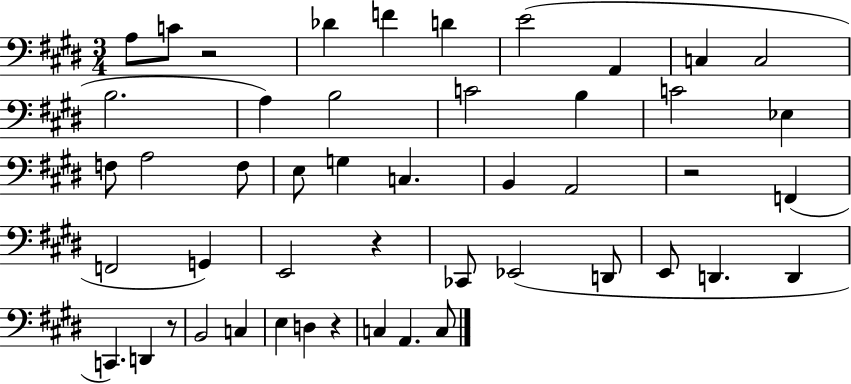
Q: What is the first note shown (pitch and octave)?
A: A3